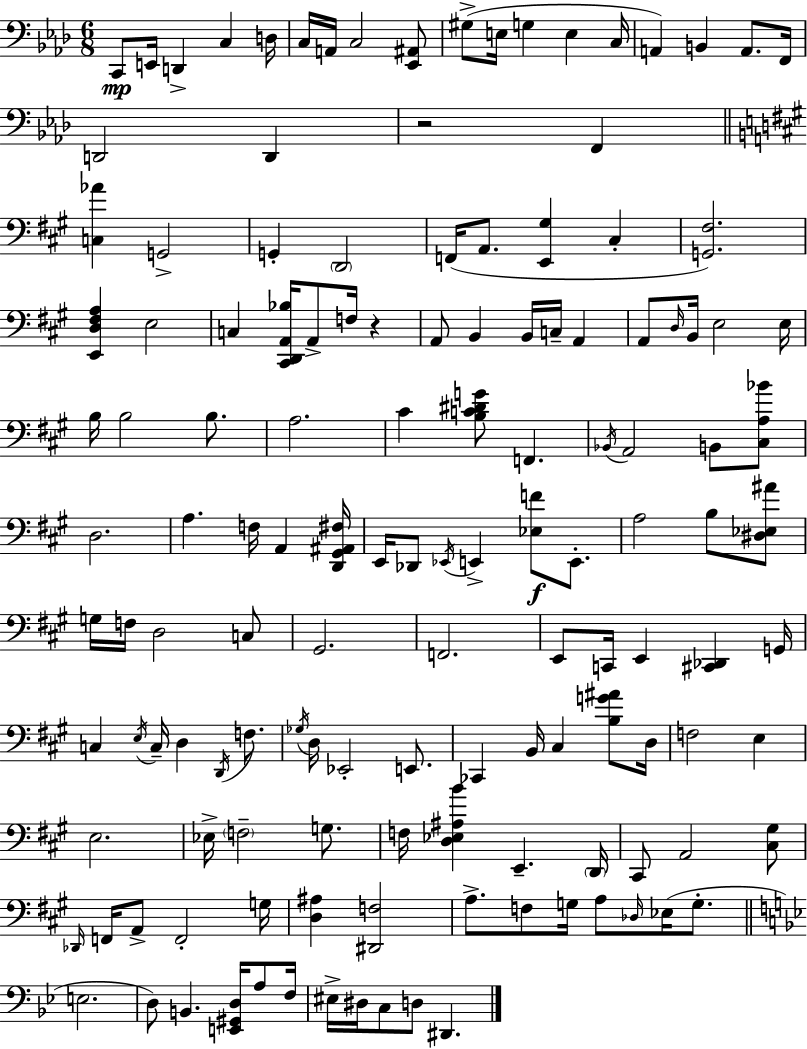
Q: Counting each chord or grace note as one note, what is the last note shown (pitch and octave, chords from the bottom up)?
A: D#2